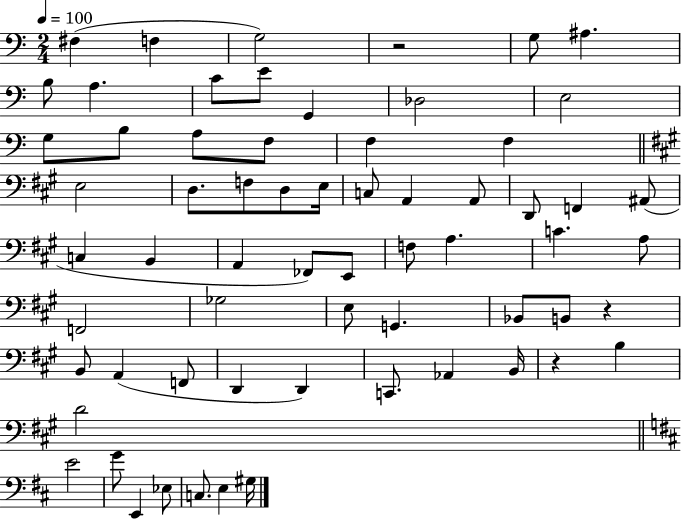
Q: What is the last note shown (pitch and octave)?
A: G#3